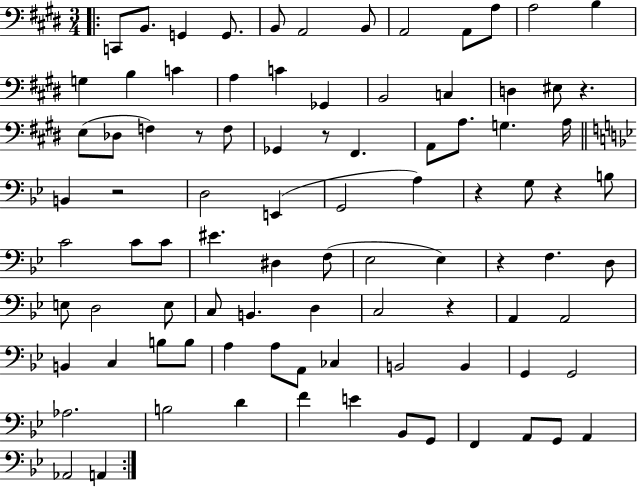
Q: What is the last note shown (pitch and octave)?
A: A2